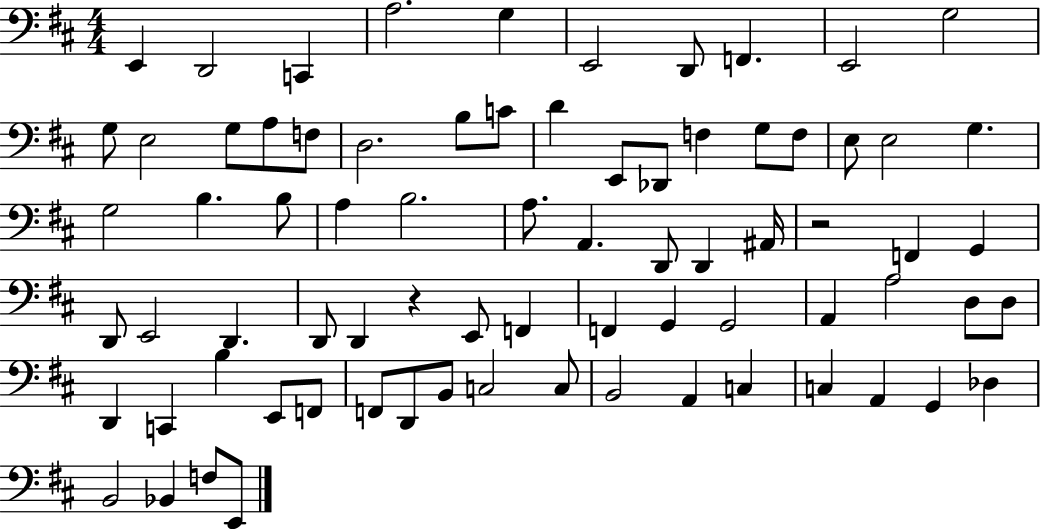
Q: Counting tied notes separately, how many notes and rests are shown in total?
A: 76